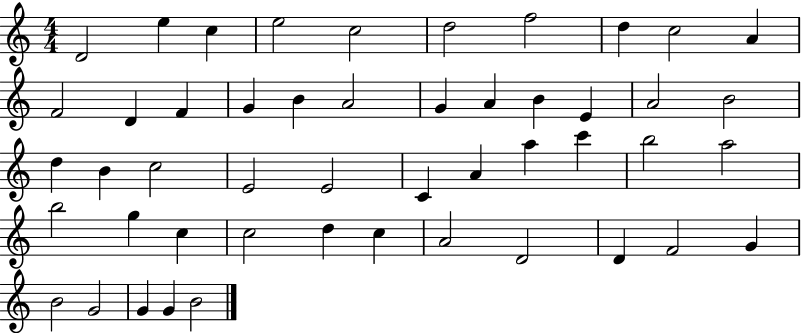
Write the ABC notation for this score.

X:1
T:
M:4/4
L:1/8
K:C
D4 e2 c2 | e4 c4 | d4 f4 | d2 c4 A2 |
F4 D2 F2 | G2 B2 A4 | G2 A2 B2 E2 | A4 B4 |
d2 B2 c4 | E4 E4 | C2 A2 a2 c'2 | b4 a4 |
b4 g2 c2 | c4 d2 c2 | A4 D4 | D2 F4 G2 |
B4 G4 | G2 G2 B4 |]